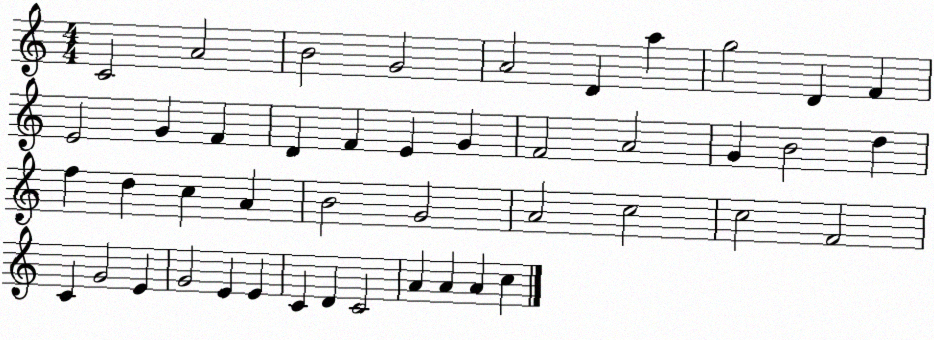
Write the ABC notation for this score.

X:1
T:
M:4/4
L:1/8
K:C
C4 A4 | B4 G4 | A4 D2 a2 | g4 D2 F2 |
E4 G2 F2 | D2 F2 E2 G2 | F4 A4 | G2 B4 d2 |
f2 d2 c2 A2 | B4 G4 | A4 c4 | c4 F4 |
C2 G4 E2 | G4 E2 E2 | C2 D2 C4 | A2 A2 A2 c2 |]